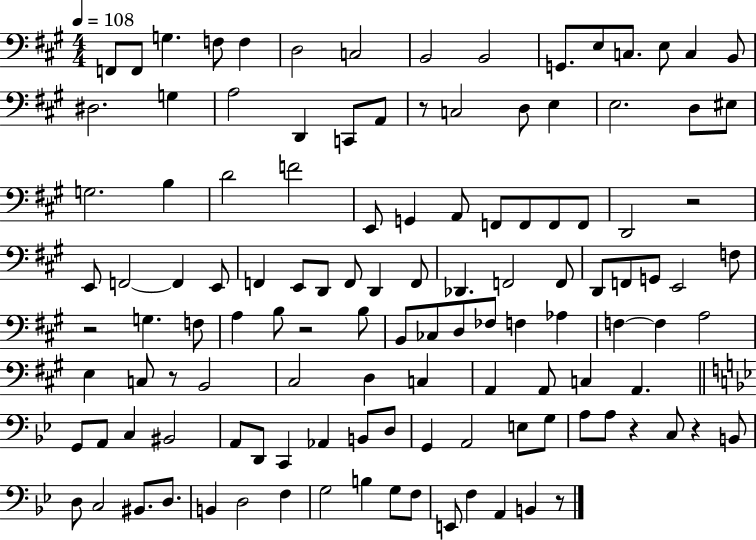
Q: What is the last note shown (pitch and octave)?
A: B2